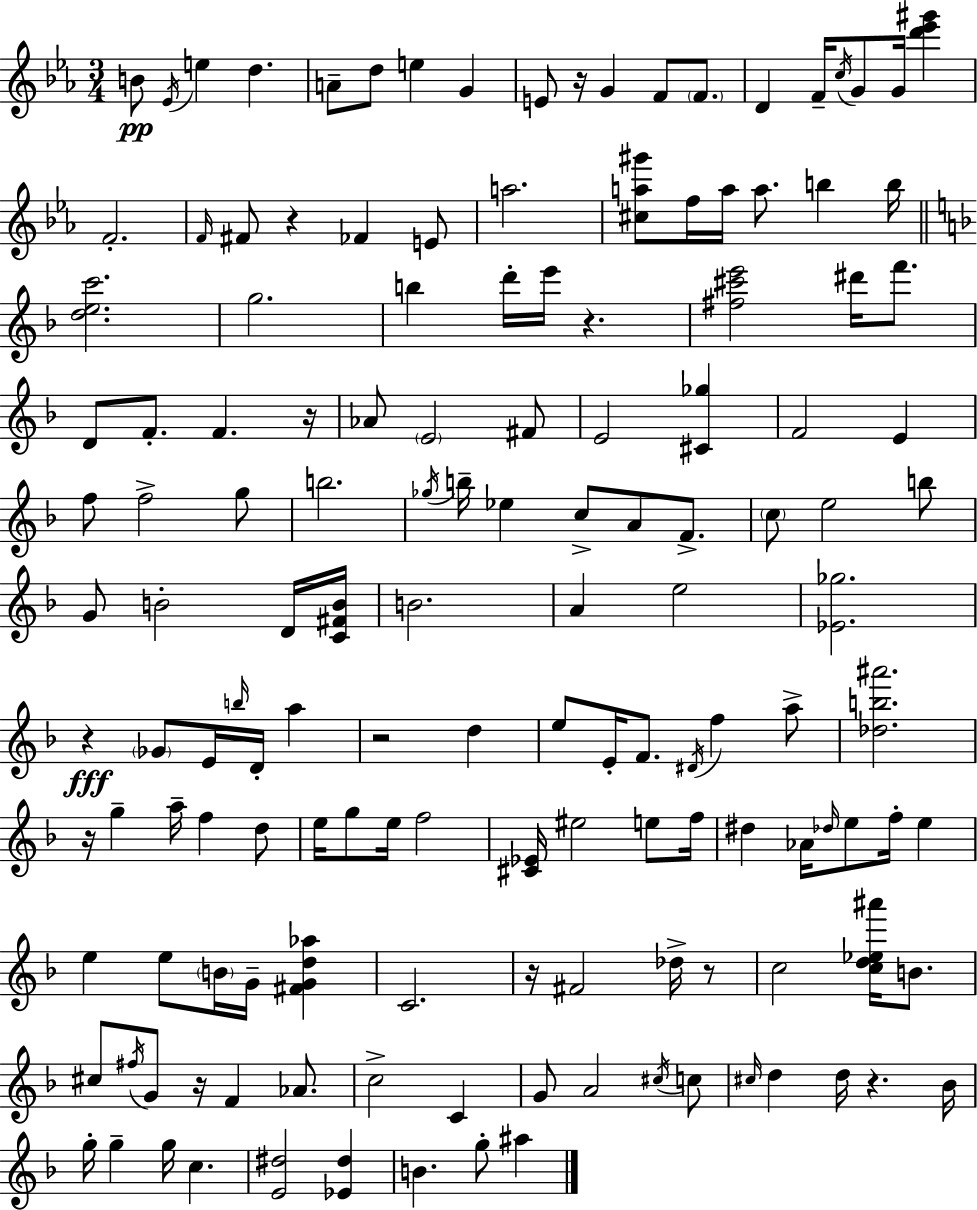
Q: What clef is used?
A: treble